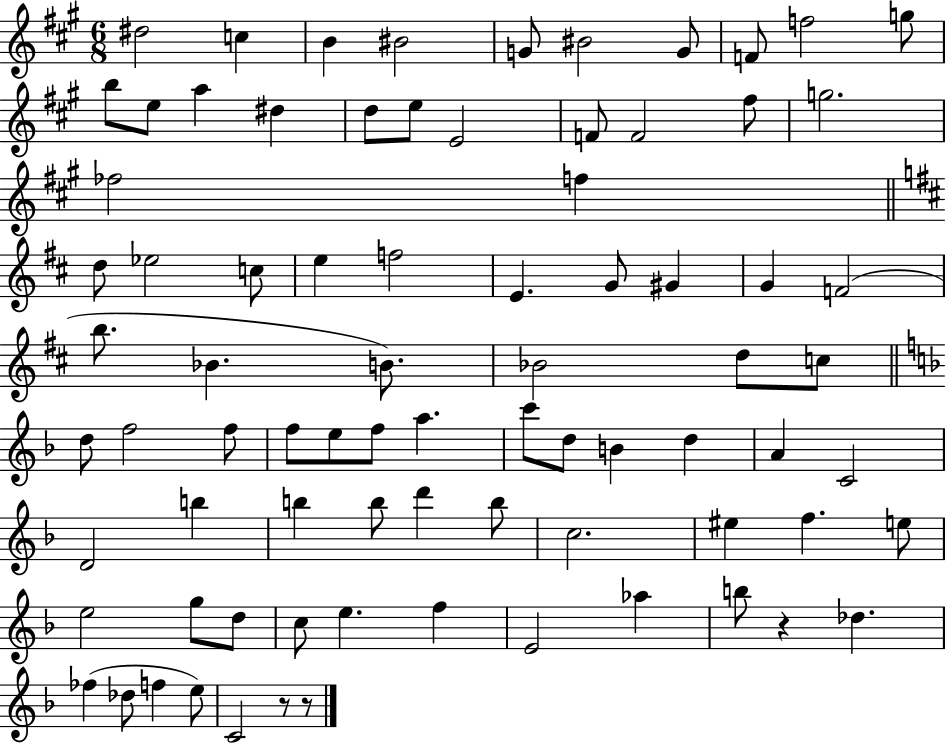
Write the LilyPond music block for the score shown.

{
  \clef treble
  \numericTimeSignature
  \time 6/8
  \key a \major
  dis''2 c''4 | b'4 bis'2 | g'8 bis'2 g'8 | f'8 f''2 g''8 | \break b''8 e''8 a''4 dis''4 | d''8 e''8 e'2 | f'8 f'2 fis''8 | g''2. | \break fes''2 f''4 | \bar "||" \break \key b \minor d''8 ees''2 c''8 | e''4 f''2 | e'4. g'8 gis'4 | g'4 f'2( | \break b''8. bes'4. b'8.) | bes'2 d''8 c''8 | \bar "||" \break \key f \major d''8 f''2 f''8 | f''8 e''8 f''8 a''4. | c'''8 d''8 b'4 d''4 | a'4 c'2 | \break d'2 b''4 | b''4 b''8 d'''4 b''8 | c''2. | eis''4 f''4. e''8 | \break e''2 g''8 d''8 | c''8 e''4. f''4 | e'2 aes''4 | b''8 r4 des''4. | \break fes''4( des''8 f''4 e''8) | c'2 r8 r8 | \bar "|."
}